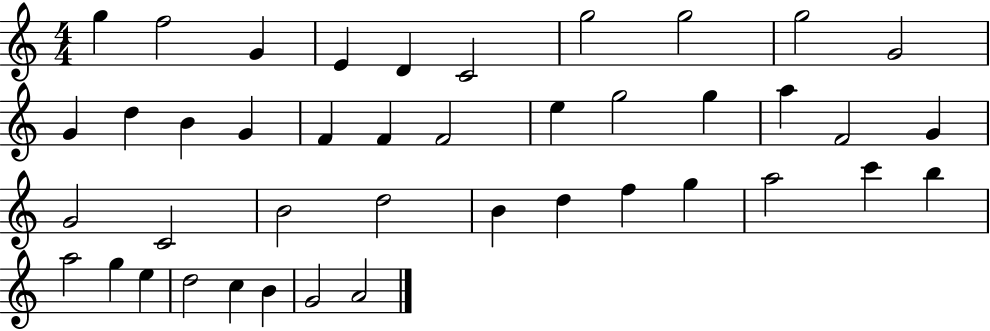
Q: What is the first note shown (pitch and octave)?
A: G5